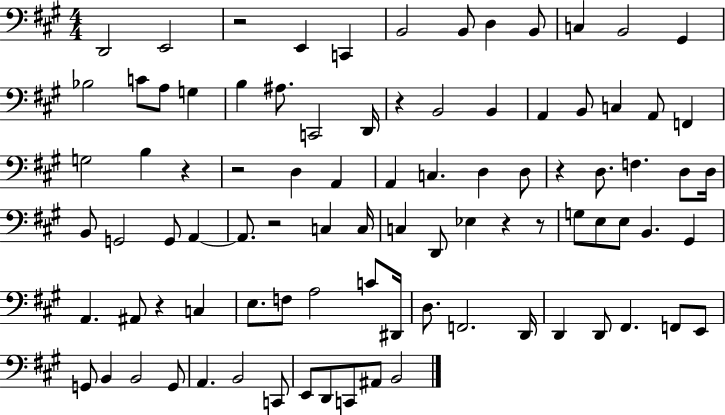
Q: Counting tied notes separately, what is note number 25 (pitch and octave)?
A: A2